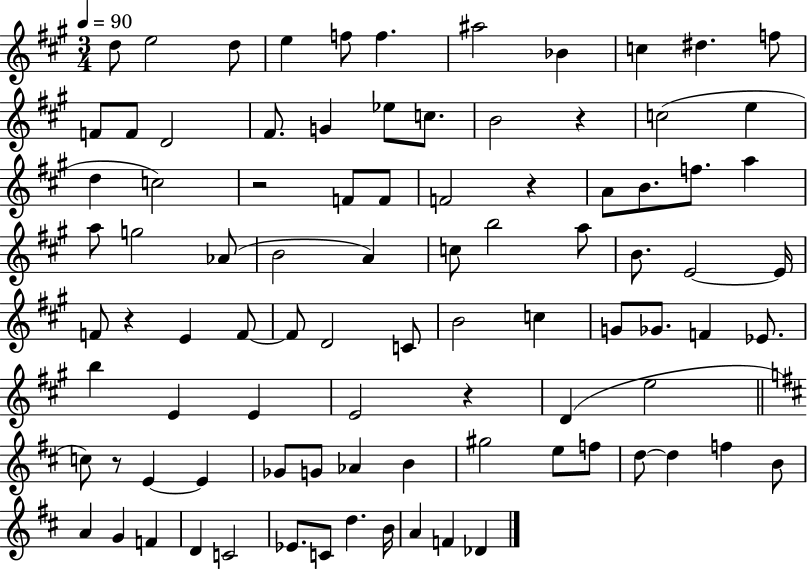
X:1
T:
M:3/4
L:1/8
Q:1/4=90
K:A
d e4 d | e2 =f =f3 | ^a4 _B2 | =c2 ^d3 =f |
=F =F D4 | F3/2 =G2 _e =c3/2 | B4 z2 | (=c4 e2 |
d2 =c4) | z4 =F =F | =F4 z2 | A B3/2 =f3/2 a2 |
a =g4 (_A | B4 A2) | =c b4 a | B3/2 E4- E/2 |
=F z2 E2 =F- | =F D4 =C | B4 =c2 | =G _G3/2 =F2 _E3/2 |
b2 E2 E2 | E4 z2 | (D2 e4 ||
K:D
=c) z E2- E2 | _G =G _A2 B2 | ^g4 e =f | d- d2 =f2 B |
A2 G2 =F2 | D2 =C4 | _E3/2 =C d3 B/2 | A2 =F2 _D2 |]